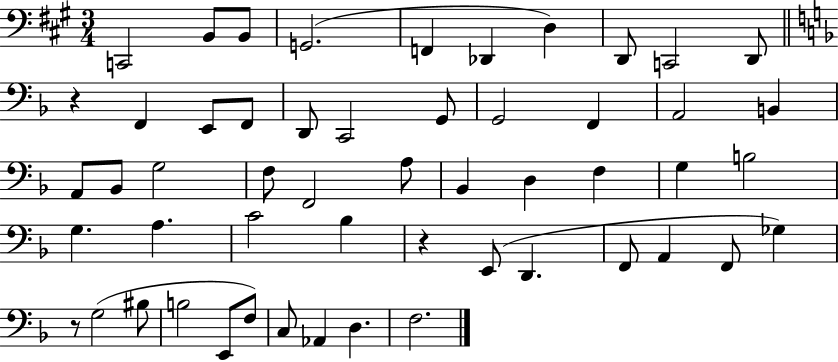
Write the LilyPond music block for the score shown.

{
  \clef bass
  \numericTimeSignature
  \time 3/4
  \key a \major
  c,2 b,8 b,8 | g,2.( | f,4 des,4 d4) | d,8 c,2 d,8 | \break \bar "||" \break \key f \major r4 f,4 e,8 f,8 | d,8 c,2 g,8 | g,2 f,4 | a,2 b,4 | \break a,8 bes,8 g2 | f8 f,2 a8 | bes,4 d4 f4 | g4 b2 | \break g4. a4. | c'2 bes4 | r4 e,8( d,4. | f,8 a,4 f,8 ges4) | \break r8 g2( bis8 | b2 e,8 f8) | c8 aes,4 d4. | f2. | \break \bar "|."
}